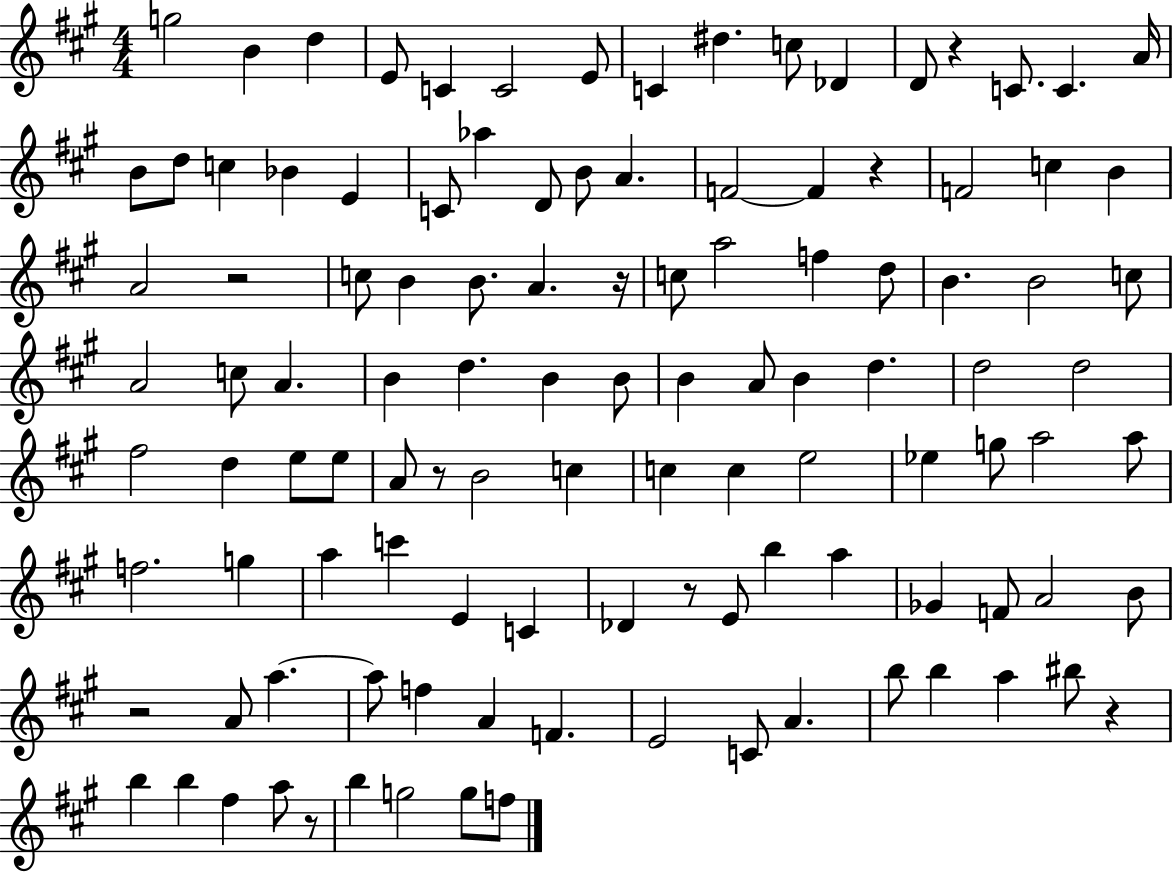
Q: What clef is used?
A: treble